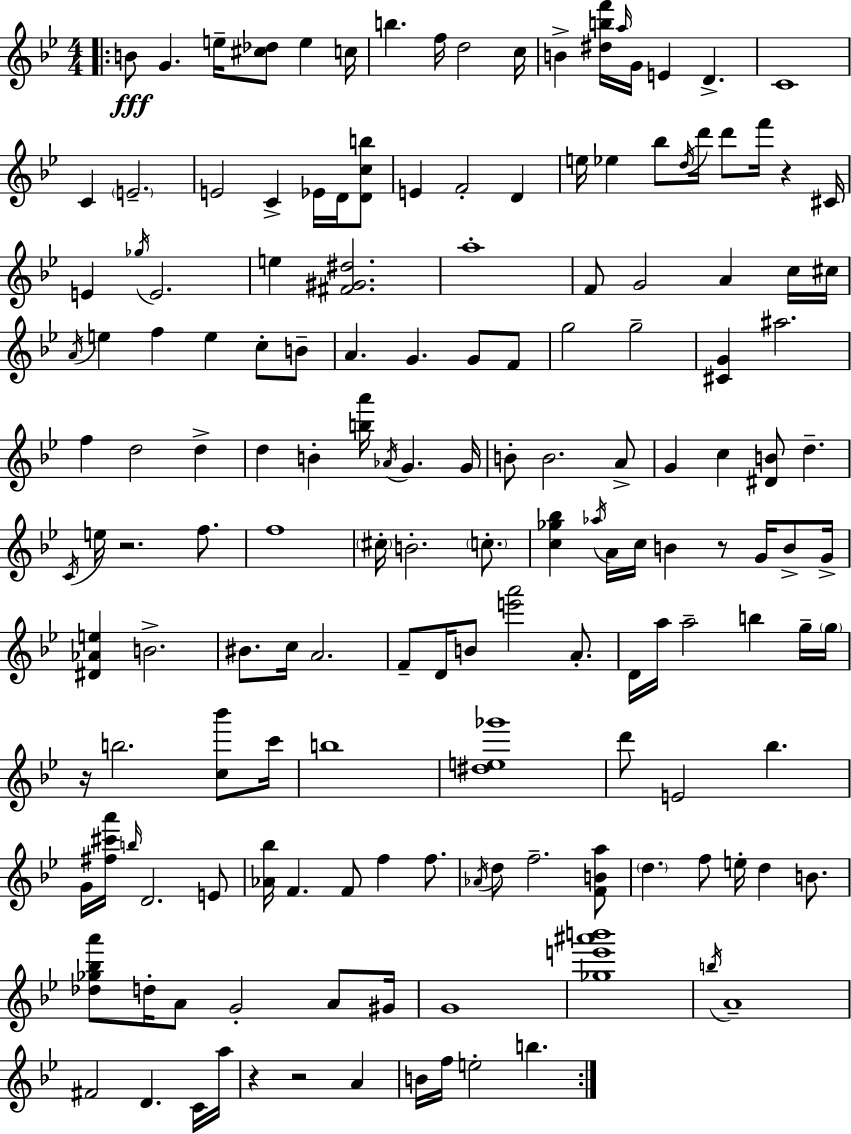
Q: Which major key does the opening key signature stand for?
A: Bb major